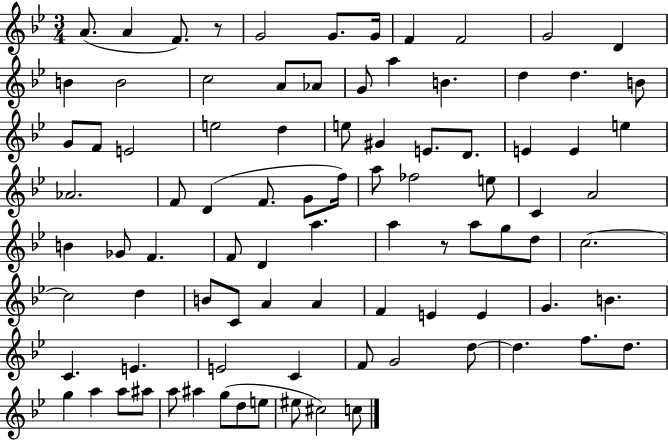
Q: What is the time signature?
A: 3/4